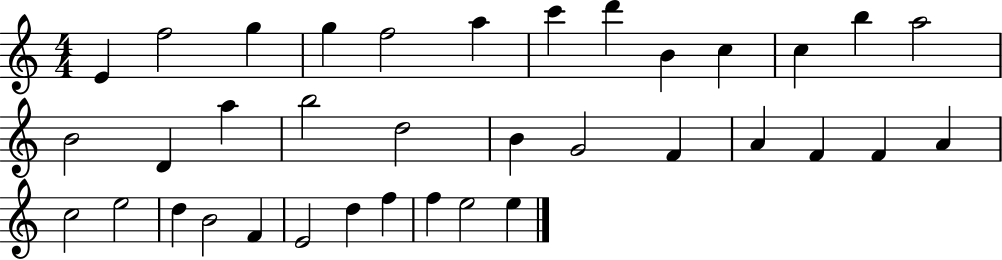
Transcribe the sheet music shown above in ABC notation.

X:1
T:
M:4/4
L:1/8
K:C
E2 f4 g2 | g2 f4 a2 | c'2 d'2 B2 c2 | c2 b2 a4 |
B4 D2 a2 | b4 d4 | B2 G4 F2 | A2 F2 F2 A2 |
c4 e4 | d2 B4 F2 | E4 d2 f2 | f2 e4 e2 |]